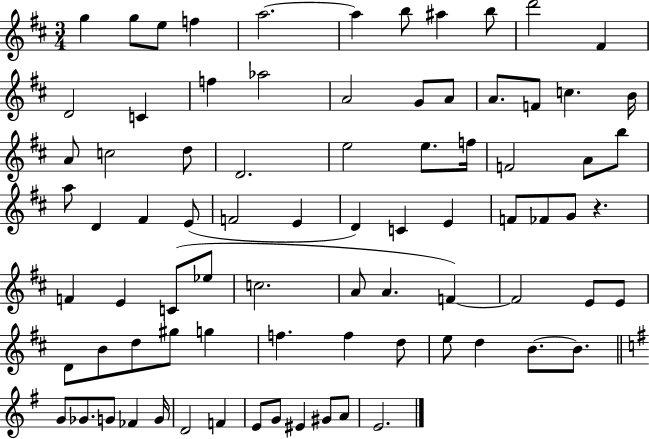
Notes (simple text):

G5/q G5/e E5/e F5/q A5/h. A5/q B5/e A#5/q B5/e D6/h F#4/q D4/h C4/q F5/q Ab5/h A4/h G4/e A4/e A4/e. F4/e C5/q. B4/s A4/e C5/h D5/e D4/h. E5/h E5/e. F5/s F4/h A4/e B5/e A5/e D4/q F#4/q E4/e F4/h E4/q D4/q C4/q E4/q F4/e Fb4/e G4/e R/q. F4/q E4/q C4/e Eb5/e C5/h. A4/e A4/q. F4/q F4/h E4/e E4/e D4/e B4/e D5/e G#5/e G5/q F5/q. F5/q D5/e E5/e D5/q B4/e. B4/e. G4/e Gb4/e. G4/e Fb4/q G4/s D4/h F4/q E4/e G4/e E#4/q G#4/e A4/e E4/h.